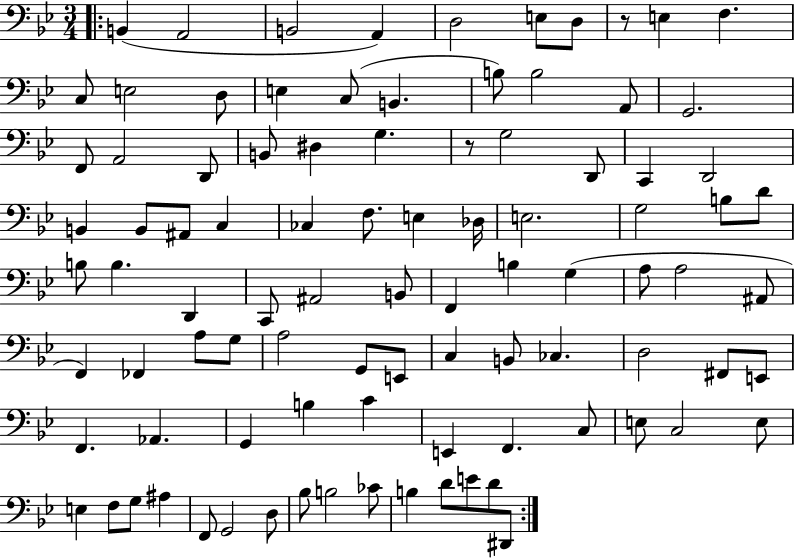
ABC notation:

X:1
T:
M:3/4
L:1/8
K:Bb clef=bass
|: (=B,,2 A,,4 | =B,,4 A,,2) | D,4 =E, D, | z =E,2 F,3 |
C, =E,4 D, | =E,2 (C, =B,,3 | =B,) =B,4 A,, | G,,6 |
F,, A,,4 D,, | =B,, ^D,2 G,3 | z G,4 D,, | C,,2 D,,4 |
=B,,2 =B,, ^A,, C,2 | _C,2 F,3/2 =E,2 _D,/2 | =E,6 | G,4 =B, D |
=B, =B,3 D,,2 | C,, ^A,,4 =B,, | F,,2 =B,2 (G,2 | A, A,4 ^A,, |
F,,2) _F,,2 A, G, | A,4 G,, =E,, | C,2 =B,, _C,3 | D,4 ^F,, =E,, |
F,,3 _A,,3 | G,,2 =B,2 C2 | =E,,2 F,,3 C, | =E, C,4 =E, |
=E,2 F, G, ^A,2 | F,, G,,4 D, | B, =B,4 _C | =B,2 D =E D ^D,, :|